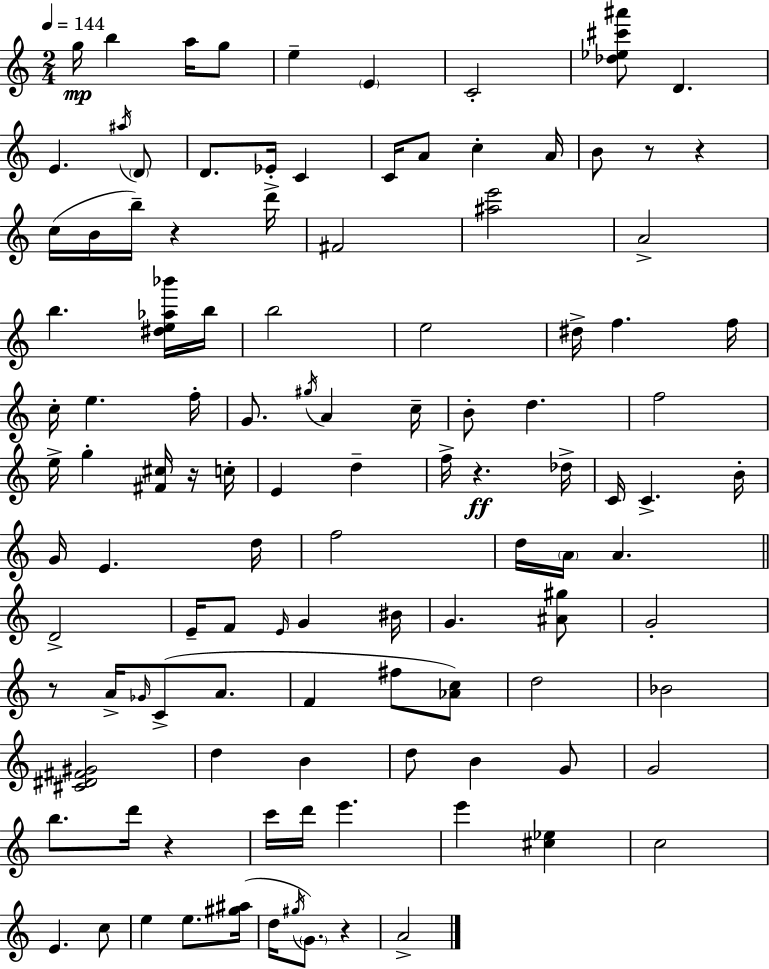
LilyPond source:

{
  \clef treble
  \numericTimeSignature
  \time 2/4
  \key c \major
  \tempo 4 = 144
  g''16\mp b''4 a''16 g''8 | e''4-- \parenthesize e'4 | c'2-. | <des'' ees'' cis''' ais'''>8 d'4. | \break e'4. \acciaccatura { ais''16 } \parenthesize d'8 | d'8. ees'16-. c'4 | c'16 a'8 c''4-. a'16 | b'8 r8 r4 | \break c''16( b'16 b''16--) r4 d'''16-> | fis'2 | <ais'' e'''>2 | a'2-> | \break b''4. <dis'' e'' aes'' bes'''>16 b''16 | b''2 | e''2 | dis''16-> f''4. f''16 | \break c''16-. e''4. f''16-. | g'8. \acciaccatura { gis''16 } a'4 c''16-- | b'8-. d''4. | f''2 | \break e''16-> g''4-. <fis' cis''>16 r16 c''16-. | e'4 d''4-- | f''16-> r4.\ff des''16-> | c'16 c'4.-> b'16-. | \break g'16 e'4. d''16 | f''2 | d''16 \parenthesize a'16 a'4. | \bar "||" \break \key a \minor d'2-> | e'16-- f'8 \grace { e'16 } g'4 bis'16 | g'4. <ais' gis''>8 | g'2-. | \break r8 a'16-> \grace { ges'16 } c'8->( a'8. | f'4 fis''8 <aes' c''>8) | d''2 | bes'2 | \break <cis' dis' fis' gis'>2 | d''4 b'4 | d''8 b'4 g'8 | g'2 | \break b''8. d'''16 r4 | c'''16 d'''16 e'''4. | e'''4 <cis'' ees''>4 | c''2 | \break e'4. c''8 | e''4 e''8. <gis'' ais''>16( | d''16 \acciaccatura { gis''16 } \parenthesize g'8.) r4 | a'2-> | \break \bar "|."
}